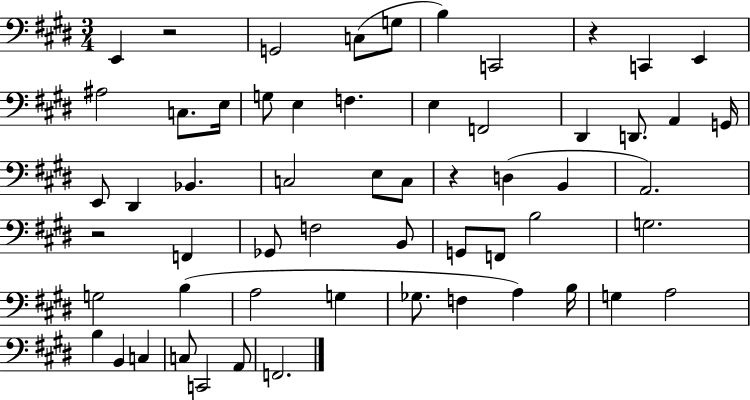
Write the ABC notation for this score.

X:1
T:
M:3/4
L:1/8
K:E clef=bass
E,,2 z4 | =G,,4 (=C, =G, | B,2) =C,,4 | z2 =C,,2 E,,2 |
^A,4 =C,3/2 E,/2 | =G, E,2 =F,3 | E,2 =F,,4 | D,,2 =D,,3/2 A,,2 =G,,/2 |
E,, D,,2 _B,,3 | =C,4 E, =C, | z2 (=D,2 B,,2 | A,,6) |
z4 =F,,2 | _G,, =F,4 B,, | =G,, =F,, B,4 | =G,6 |
=G,4 (B,2 | A,4 =G,2 | _G,3/2 =F,2 A,2) B,/2 | =G,2 A,4 |
B,2 B,,2 =C,2 | =C, =C,,4 A,, | =F,,6 |]